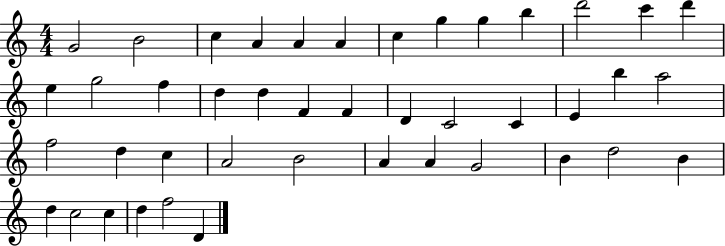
{
  \clef treble
  \numericTimeSignature
  \time 4/4
  \key c \major
  g'2 b'2 | c''4 a'4 a'4 a'4 | c''4 g''4 g''4 b''4 | d'''2 c'''4 d'''4 | \break e''4 g''2 f''4 | d''4 d''4 f'4 f'4 | d'4 c'2 c'4 | e'4 b''4 a''2 | \break f''2 d''4 c''4 | a'2 b'2 | a'4 a'4 g'2 | b'4 d''2 b'4 | \break d''4 c''2 c''4 | d''4 f''2 d'4 | \bar "|."
}